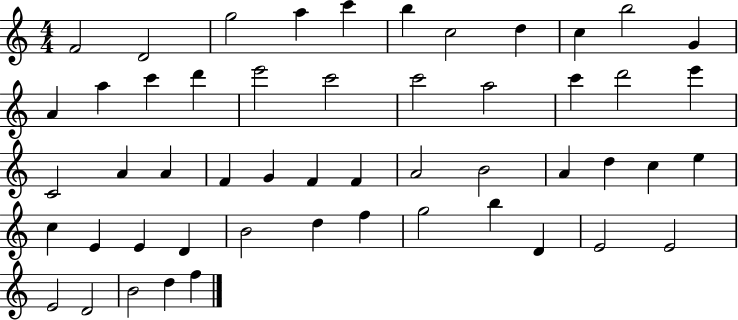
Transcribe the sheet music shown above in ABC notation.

X:1
T:
M:4/4
L:1/8
K:C
F4 D4 | g4 a2 c'2 | b2 c4 d2 | c2 b4 G2 |
A2 a2 c'2 d'2 | e'4 c'4 | c'4 a4 | c'2 d'4 e'2 |
C4 A2 A2 | F2 G2 F2 F2 | A4 B4 | A2 d2 c2 e2 |
c2 E2 E2 D2 | B4 d2 f2 | g4 b2 D2 | E4 E4 |
E4 D4 | B4 d2 f2 |]